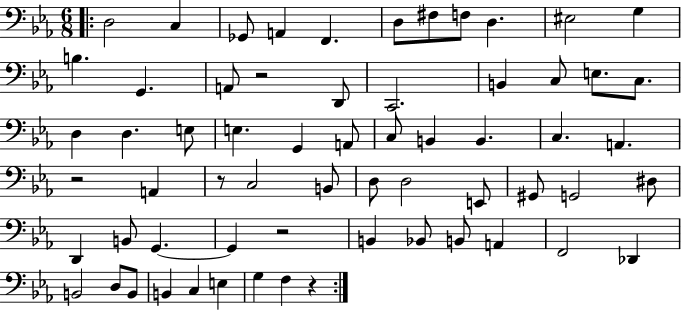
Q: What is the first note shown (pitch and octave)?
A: D3